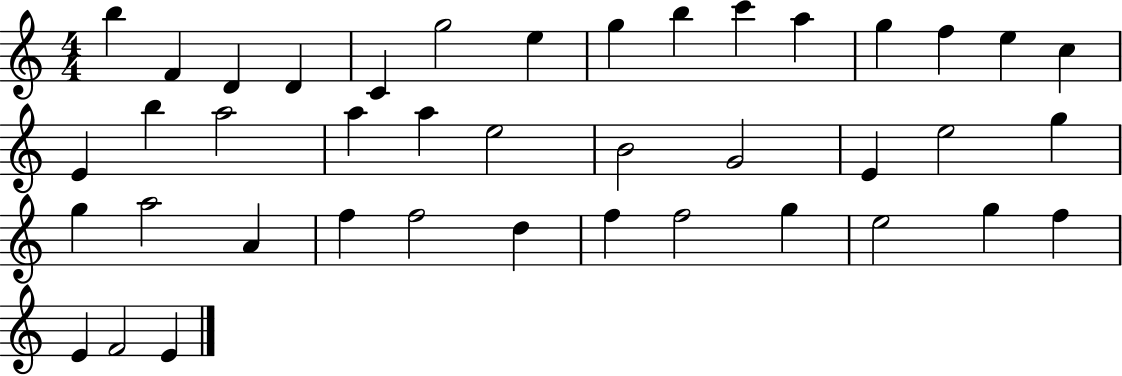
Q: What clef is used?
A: treble